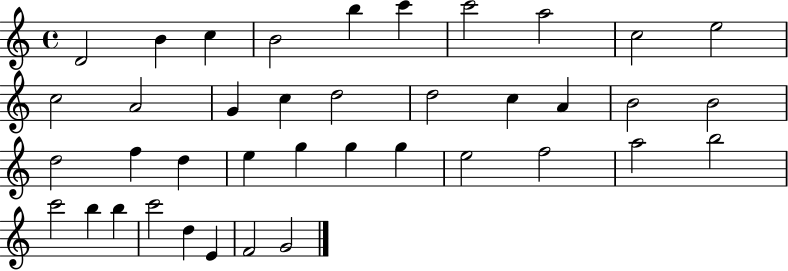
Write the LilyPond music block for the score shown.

{
  \clef treble
  \time 4/4
  \defaultTimeSignature
  \key c \major
  d'2 b'4 c''4 | b'2 b''4 c'''4 | c'''2 a''2 | c''2 e''2 | \break c''2 a'2 | g'4 c''4 d''2 | d''2 c''4 a'4 | b'2 b'2 | \break d''2 f''4 d''4 | e''4 g''4 g''4 g''4 | e''2 f''2 | a''2 b''2 | \break c'''2 b''4 b''4 | c'''2 d''4 e'4 | f'2 g'2 | \bar "|."
}